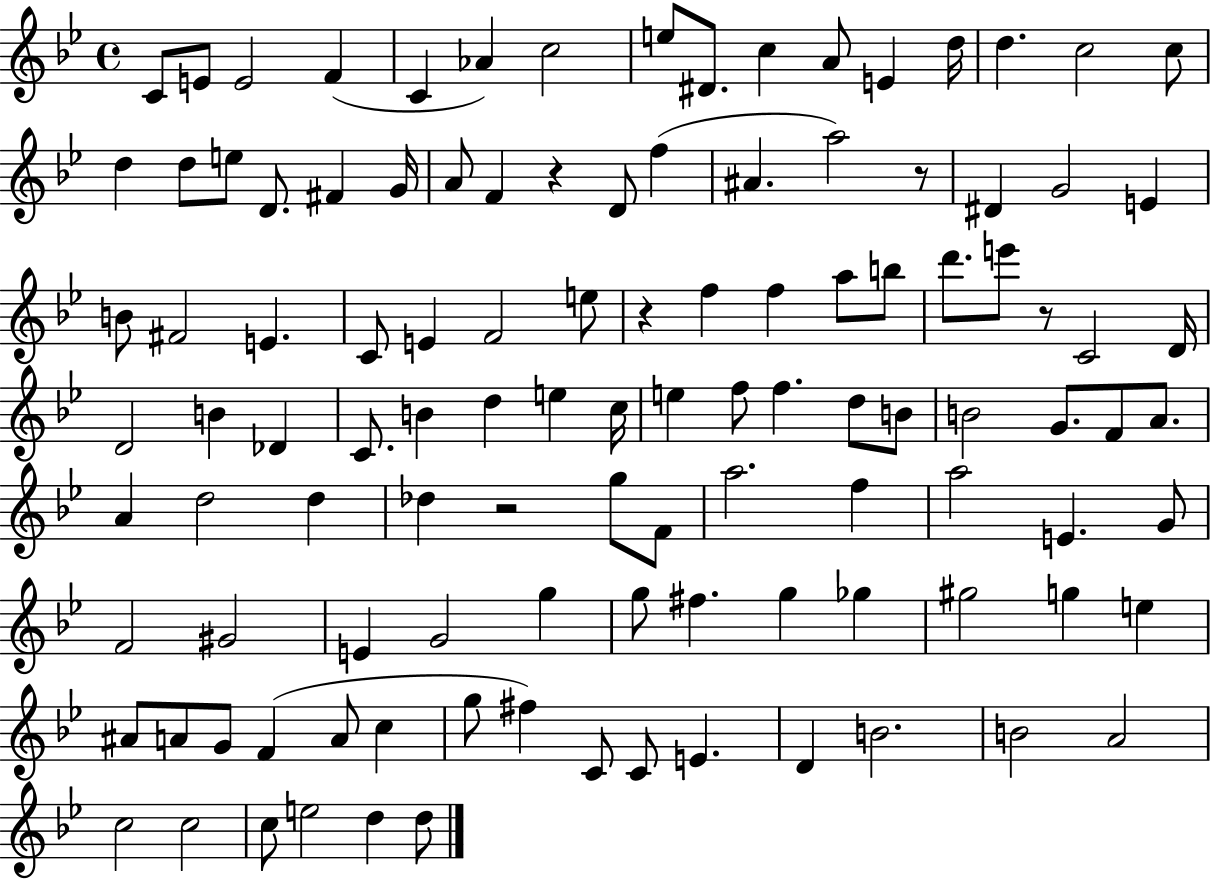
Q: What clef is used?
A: treble